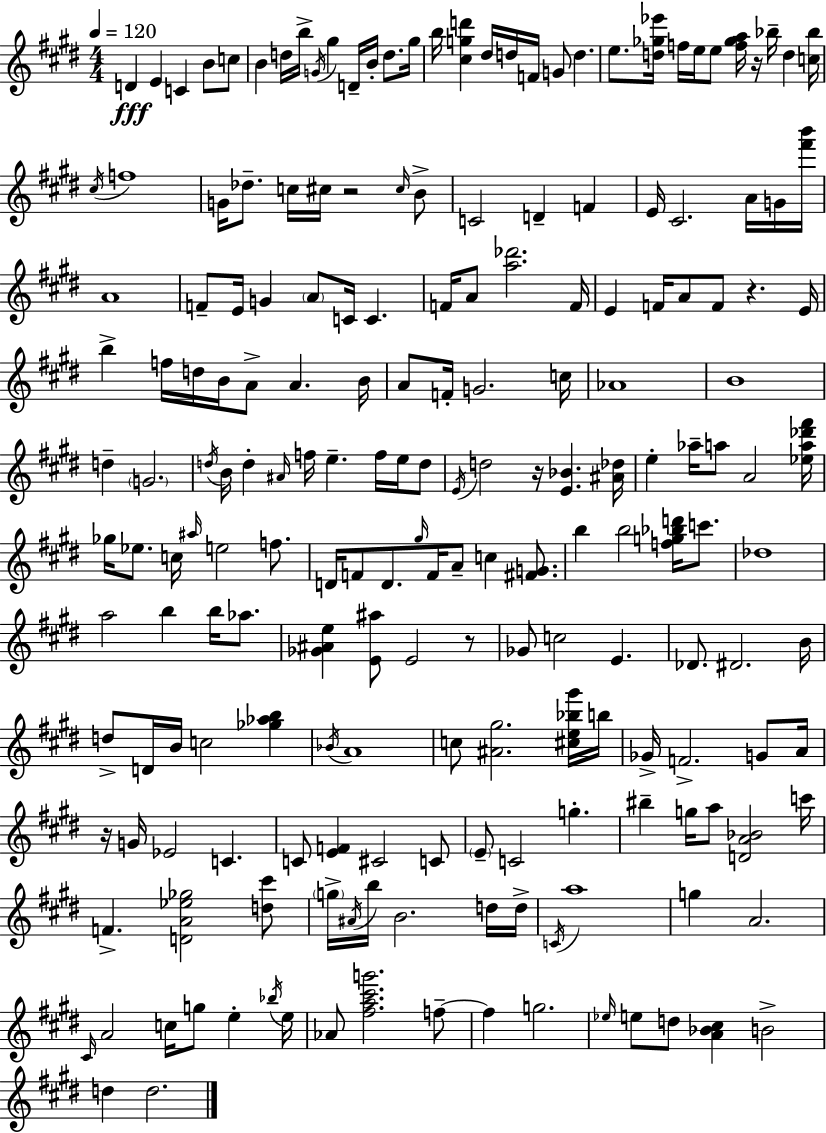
{
  \clef treble
  \numericTimeSignature
  \time 4/4
  \key e \major
  \tempo 4 = 120
  d'4\fff e'4 c'4 b'8 c''8 | b'4 d''16 b''16-> \acciaccatura { g'16 } gis''4 d'16-- b'16-. d''8. gis''16 | b''16 <cis'' g'' d'''>4 dis''16 d''16 f'16 g'8 d''4. | e''8. <d'' ges'' ees'''>16 f''16 e''16 e''8 <f'' ges'' a''>16 r16 bes''16-- d''4 <c'' bes''>16 | \break \acciaccatura { cis''16 } f''1 | g'16 des''8.-- c''16 cis''16 r2 \grace { cis''16 } b'8-> | c'2 d'4-- f'4 | e'16 cis'2. a'16 g'16 <fis''' b'''>16 | \break a'1 | f'8-- e'16 g'4 \parenthesize a'8 c'16 c'4. | f'16 a'8 <a'' des'''>2. f'16 | e'4 f'16 a'8 f'8 r4. e'16 | \break b''4-> f''16 d''16 b'16 a'8-> a'4. b'16 | a'8 f'16-. g'2. c''16 | aes'1 | b'1 | \break d''4-- \parenthesize g'2. | \acciaccatura { d''16 } b'16 d''4-. \grace { ais'16 } f''16 e''4.-- f''16 e''16 d''8 | \acciaccatura { e'16 } d''2 r16 <e' bes'>4. <ais' des''>16 | e''4-. aes''16-- a''8 a'2 <ees'' a'' des''' fis'''>16 | \break ges''16 ees''8. c''16 \grace { ais''16 } e''2 f''8. | d'16 f'8 d'8. \grace { gis''16 } f'16 a'8-- c''4 <fis' g'>8. | b''4 b''2 <f'' g'' bes'' d'''>16 c'''8. | des''1 | \break a''2 b''4 b''16 aes''8. | <ges' ais' e''>4 <e' ais''>8 e'2 r8 | ges'8 c''2 e'4. | des'8. dis'2. b'16 | \break d''8-> d'16 b'16 c''2 <ges'' aes'' b''>4 | \acciaccatura { bes'16 } a'1 | c''8 <ais' gis''>2. <cis'' e'' bes'' gis'''>16 b''16 | ges'16-> f'2.-> g'8 a'16 | \break r16 g'16 ees'2 c'4. | c'8 <e' f'>4 cis'2 c'8 | \parenthesize e'8-- c'2 g''4.-. | bis''4-- g''16 a''8 <d' a' bes'>2 c'''16 | \break f'4.-> <d' a' ees'' ges''>2 <d'' cis'''>8 | \parenthesize g''16-> \acciaccatura { ais'16 } b''16 b'2. d''16 d''16-> | \acciaccatura { c'16 } a''1 | g''4 a'2. | \break \grace { cis'16 } a'2 c''16 g''8 e''4-. \acciaccatura { bes''16 } e''16 | aes'8 <fis'' a'' cis''' g'''>2. f''8--~ | f''4 g''2. | \grace { ees''16 } e''8 d''8 <a' bes' cis''>4 b'2-> | \break d''4 d''2. | \bar "|."
}